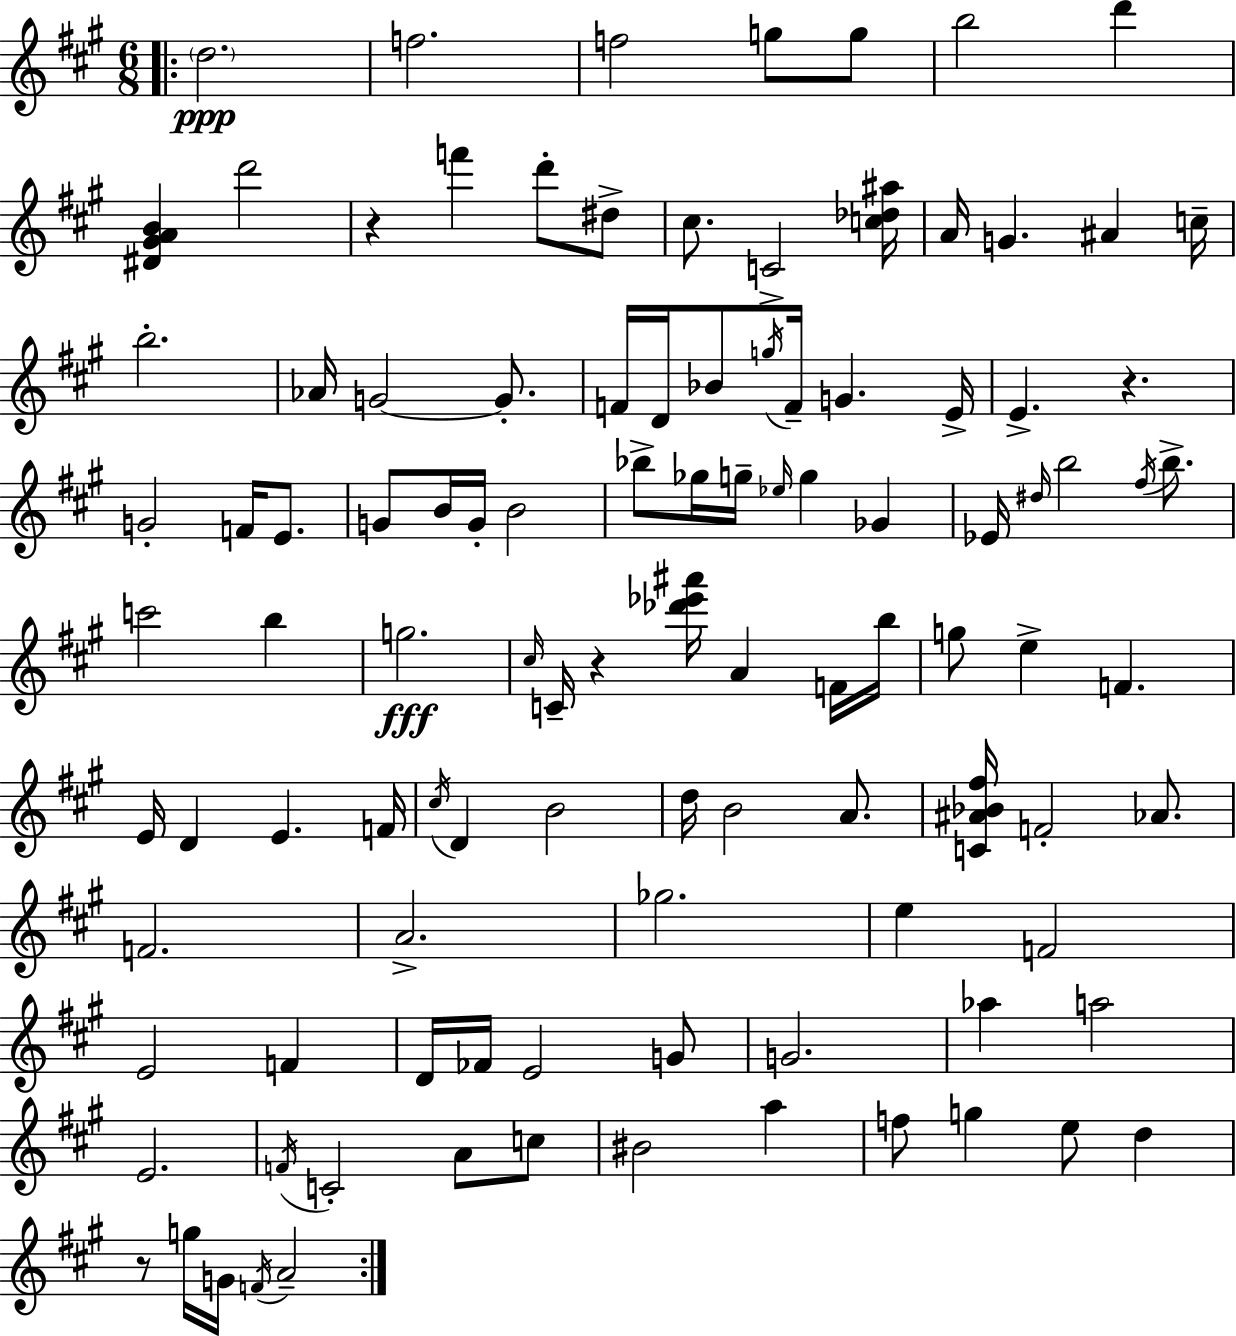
D5/h. F5/h. F5/h G5/e G5/e B5/h D6/q [D#4,G#4,A4,B4]/q D6/h R/q F6/q D6/e D#5/e C#5/e. C4/h [C5,Db5,A#5]/s A4/s G4/q. A#4/q C5/s B5/h. Ab4/s G4/h G4/e. F4/s D4/s Bb4/e {G5/s} F4/s G4/q. E4/s E4/q. R/q. G4/h F4/s E4/e. G4/e B4/s G4/s B4/h Bb5/e Gb5/s G5/s {Eb5/s} G5/q Gb4/q Eb4/s {D#5/s} B5/h {F#5/s} B5/e. C6/h B5/q G5/h. {C#5/s} C4/s R/q [Db6,Eb6,A#6]/s A4/q F4/s B5/s G5/e E5/q F4/q. E4/s D4/q E4/q. F4/s {C#5/s} D4/q B4/h D5/s B4/h A4/e. [C4,A#4,Bb4,F#5]/s F4/h Ab4/e. F4/h. A4/h. Gb5/h. E5/q F4/h E4/h F4/q D4/s Fb4/s E4/h G4/e G4/h. Ab5/q A5/h E4/h. {F4/s} C4/h A4/e C5/e B#4/h A5/q F5/e G5/q E5/e D5/q R/e G5/s G4/s {F4/s} A4/h